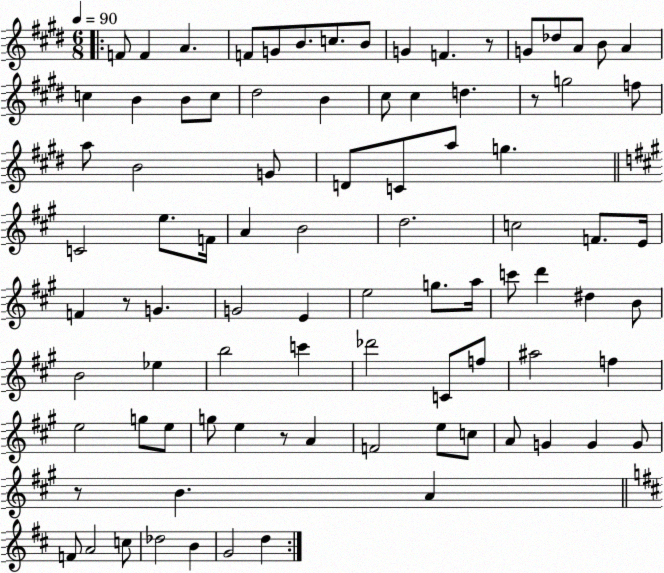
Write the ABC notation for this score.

X:1
T:
M:6/8
L:1/8
Q:1/4=90
K:E
|: =F =F2 A3 | =F =G B3/2 =c3/2 B | =G2 =F3 z | =G _d A B A2 |
=c2 B2 B =c | d4 B2 | c c2 =d3 | z =g4 =f |
a B4 =G | =D =C a =g3 ||
K:A
=C4 e3/2 =F/2 | A2 B4 | d6 | =c4 =F3/2 E/2 |
=F2 z =G3 | =G4 E2 | e4 =g3/2 a/2 | =c' d'2 ^d2 B |
B4 _e2 | b4 =c'2 | _d'4 =C =f | ^a4 =f2 |
e4 =g e | =g e2 z A2 | =F4 e =c | A =G2 =G2 =G |
z B3 A2 ||
K:D
=F A4 =c | _d4 B2 | G4 d2 :|